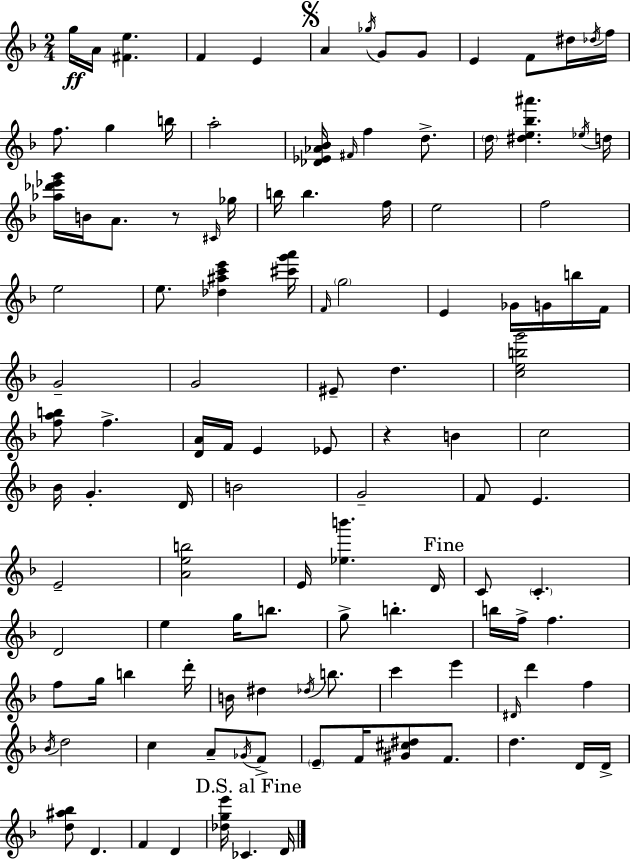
X:1
T:
M:2/4
L:1/8
K:Dm
!ff!g/2 A/2 [^Fe]3 | F2 E2 !segno!| A2 {/_g/2} =G =G | E2 F ^d/2 {/_d/2} f/2 |
f3/2 g2 =b/2 | .a4 | [_D_E_AB]/2 {^F/2} =f2 !accent!=d3/2 | d/2 [^deb^a']3 {/_e/2} =d/2 |
[_a_d'_e'g']/2 =B/2 =A3/2 z {^C/2} _g/2 | =b/2 =b3 f/2 | e4 | f4 |
e4 | e3/2 [_d^ac'e']2 [^c'g'=a']/2 | {F/2} g4 | E2 _G/2 =G/2 =b/2 F/2 |
!tenuto!G4 | G4 | !tenuto!^E d3 | [ce=bg']4 |
[fa=b] !accent!f3 | [DA]/2 F/2 E2 _E | z2 =B2 | c4 |
B/2 .G3 D/2 | =B4 | !tenuto!G4 | F E3 |
!tenuto!E4 | [Ae=b]4 | E/2 [_e=b']3 D/2 "^Fine"| C .C3 |
D4 | e2 g/2 =b3/2 | !accent!g .=b3 | =b/2 !accent!f/2 f3 |
f g/2 =b2 .d'/2 | =B/2 ^d2 {/_d/2} =b3/2 | c'2 e'2 | {^D/2} =d'2 f2 |
{/B/2} d4 | c2 !tenuto!A {/_G/2} !accent!F | !tenuto!E F/2 [^G^c^d] F3/2 | d3 D/2 !accent!D/2 |
[d^ab] D3 | F2 D2 | [_dge']/2 _C3 =D/2 "^D.S. al Fine"|]